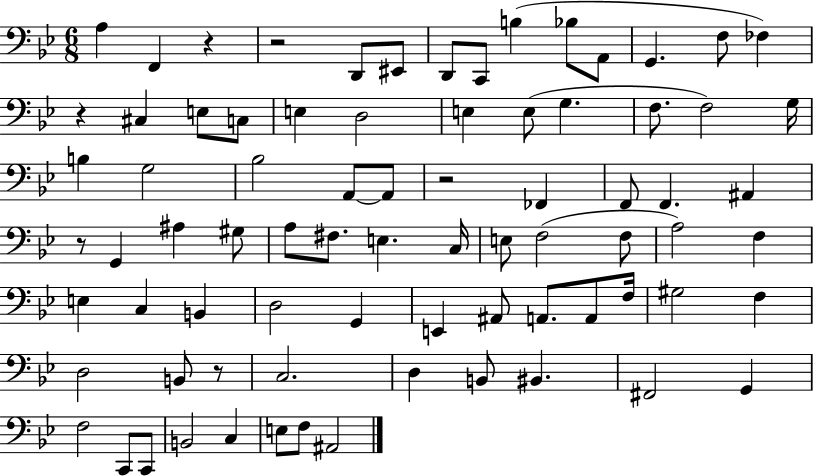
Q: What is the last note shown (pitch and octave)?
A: A#2